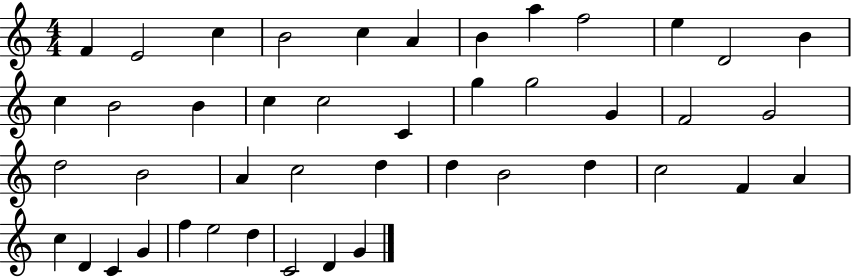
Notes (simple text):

F4/q E4/h C5/q B4/h C5/q A4/q B4/q A5/q F5/h E5/q D4/h B4/q C5/q B4/h B4/q C5/q C5/h C4/q G5/q G5/h G4/q F4/h G4/h D5/h B4/h A4/q C5/h D5/q D5/q B4/h D5/q C5/h F4/q A4/q C5/q D4/q C4/q G4/q F5/q E5/h D5/q C4/h D4/q G4/q